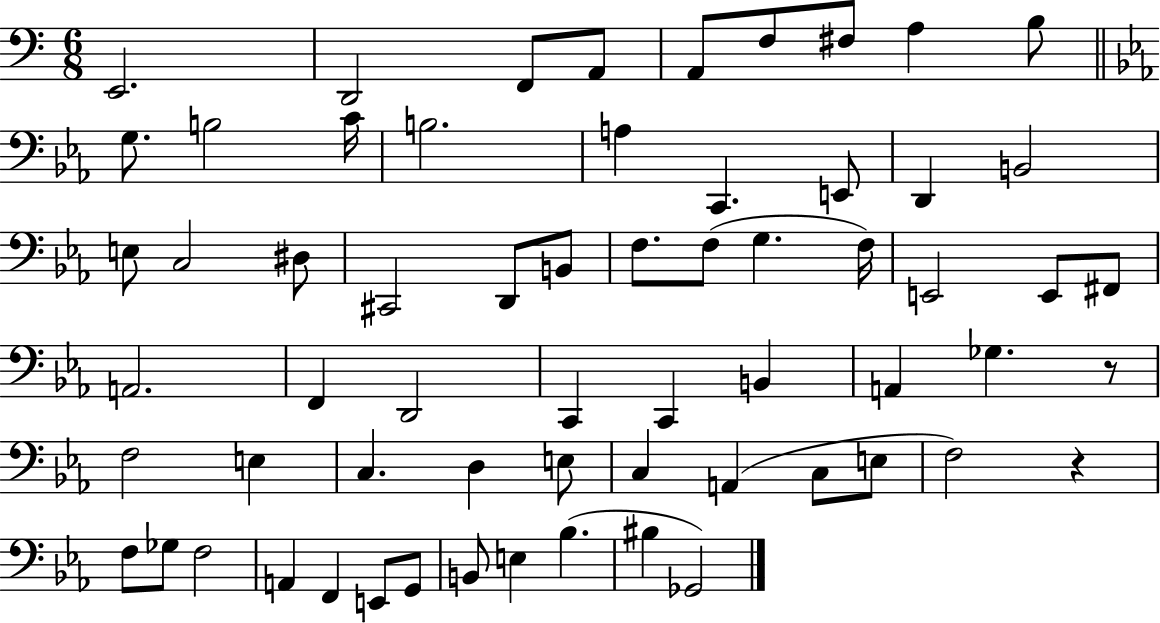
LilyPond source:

{
  \clef bass
  \numericTimeSignature
  \time 6/8
  \key c \major
  e,2. | d,2 f,8 a,8 | a,8 f8 fis8 a4 b8 | \bar "||" \break \key ees \major g8. b2 c'16 | b2. | a4 c,4. e,8 | d,4 b,2 | \break e8 c2 dis8 | cis,2 d,8 b,8 | f8. f8( g4. f16) | e,2 e,8 fis,8 | \break a,2. | f,4 d,2 | c,4 c,4 b,4 | a,4 ges4. r8 | \break f2 e4 | c4. d4 e8 | c4 a,4( c8 e8 | f2) r4 | \break f8 ges8 f2 | a,4 f,4 e,8 g,8 | b,8 e4 bes4.( | bis4 ges,2) | \break \bar "|."
}